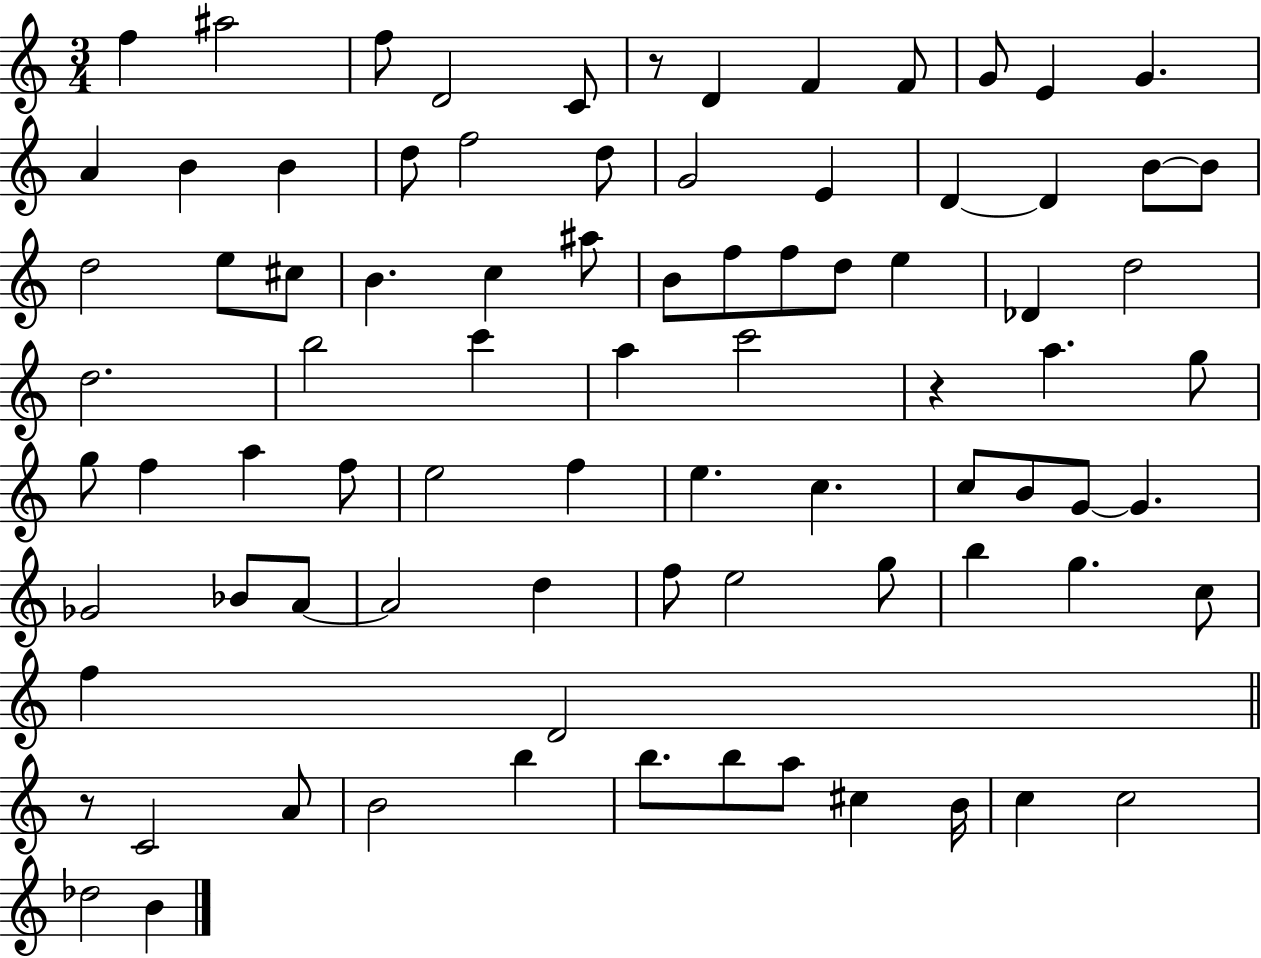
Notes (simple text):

F5/q A#5/h F5/e D4/h C4/e R/e D4/q F4/q F4/e G4/e E4/q G4/q. A4/q B4/q B4/q D5/e F5/h D5/e G4/h E4/q D4/q D4/q B4/e B4/e D5/h E5/e C#5/e B4/q. C5/q A#5/e B4/e F5/e F5/e D5/e E5/q Db4/q D5/h D5/h. B5/h C6/q A5/q C6/h R/q A5/q. G5/e G5/e F5/q A5/q F5/e E5/h F5/q E5/q. C5/q. C5/e B4/e G4/e G4/q. Gb4/h Bb4/e A4/e A4/h D5/q F5/e E5/h G5/e B5/q G5/q. C5/e F5/q D4/h R/e C4/h A4/e B4/h B5/q B5/e. B5/e A5/e C#5/q B4/s C5/q C5/h Db5/h B4/q